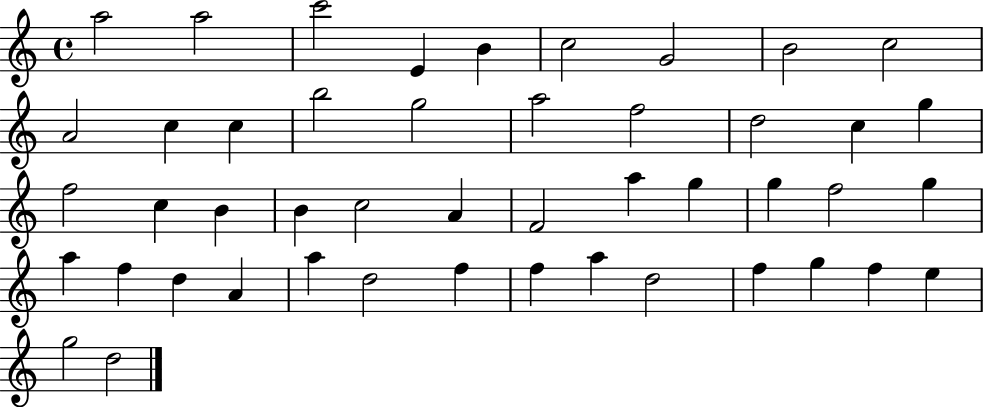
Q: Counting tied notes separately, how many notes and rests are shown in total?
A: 47